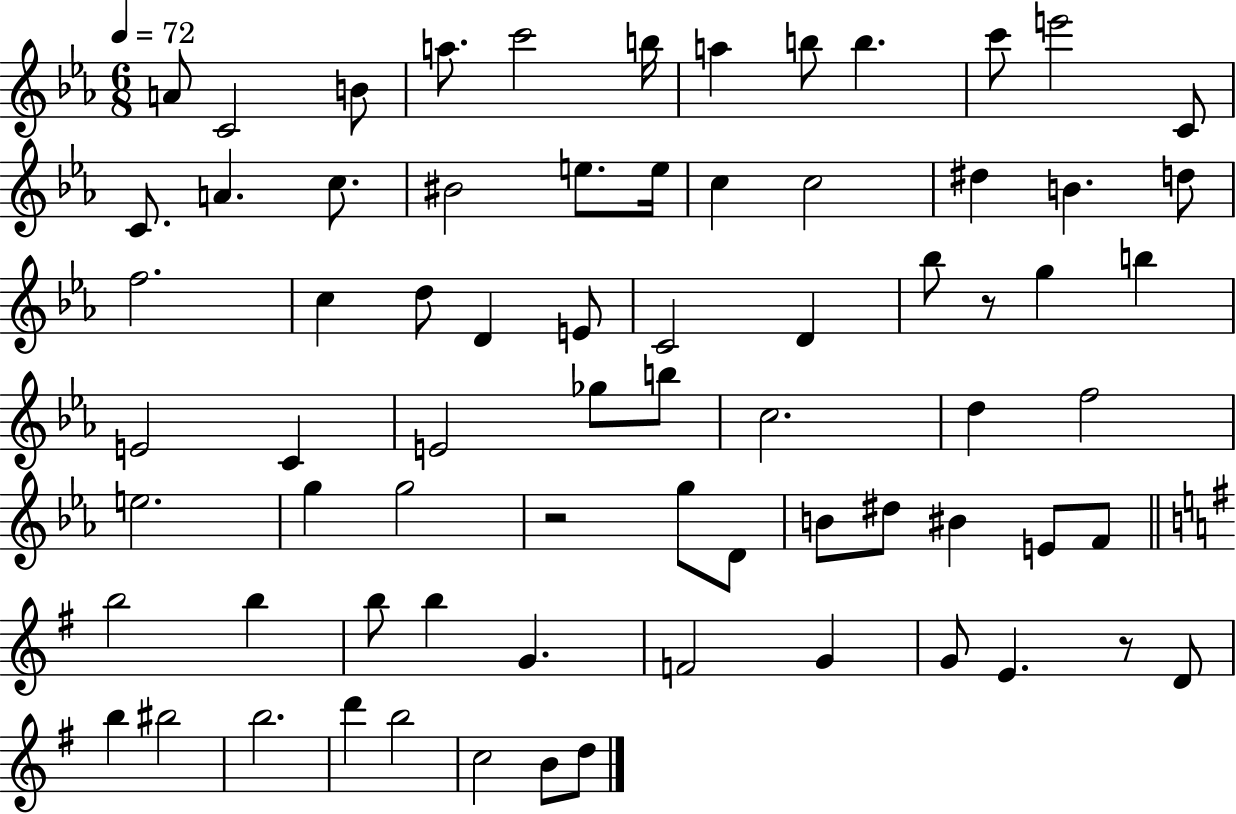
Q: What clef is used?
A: treble